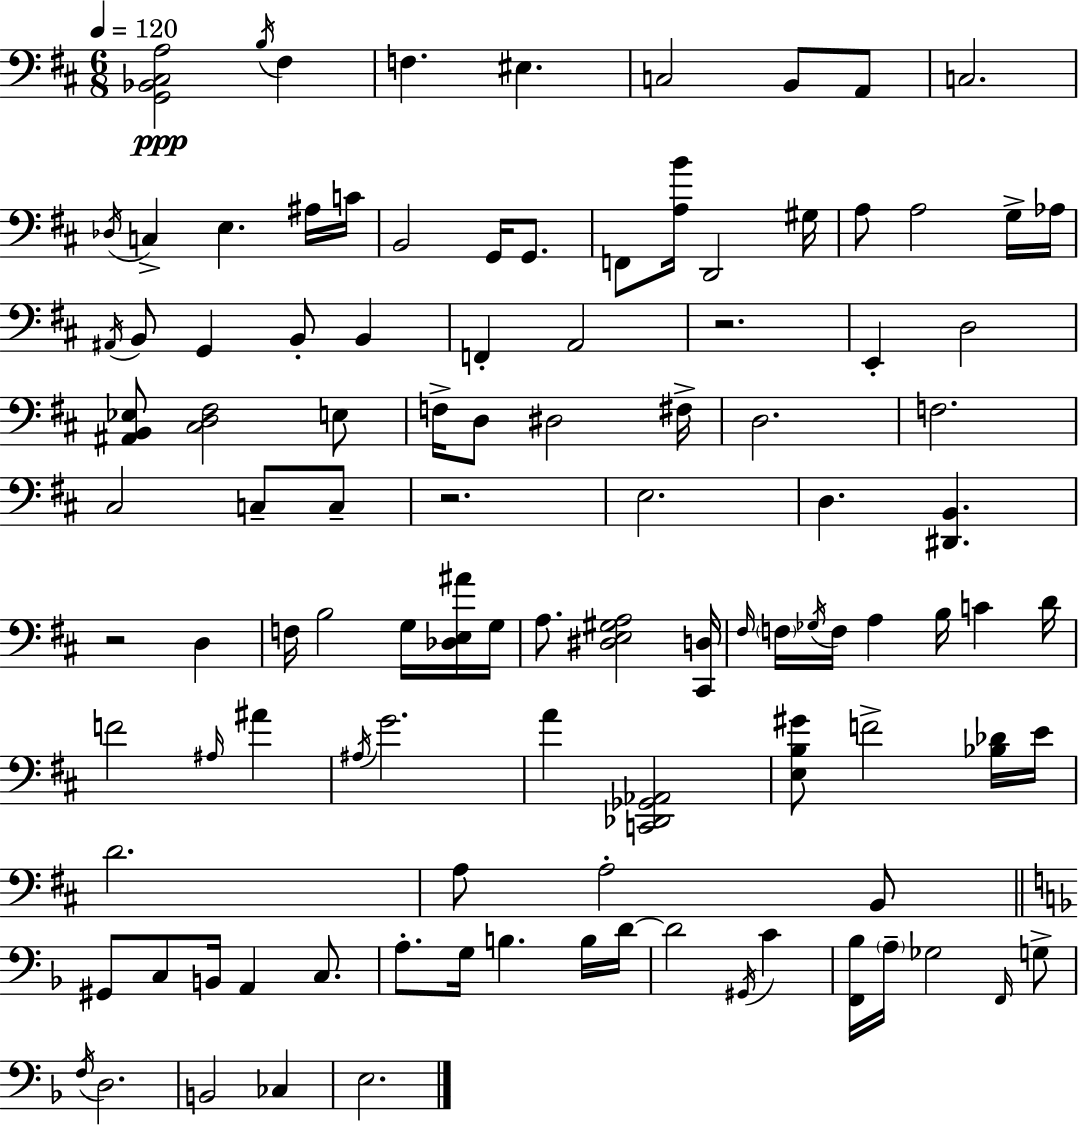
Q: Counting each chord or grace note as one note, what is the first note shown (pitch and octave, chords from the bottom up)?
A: [G2,Bb2,C#3,A3]